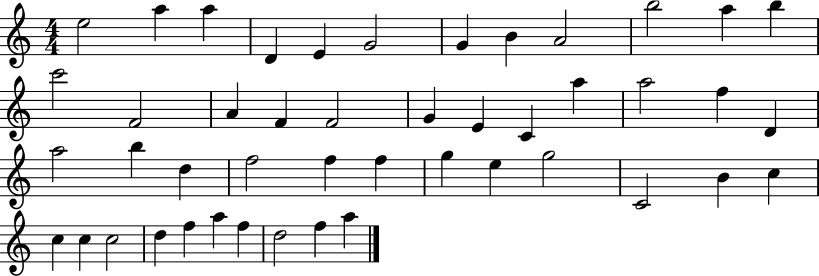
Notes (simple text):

E5/h A5/q A5/q D4/q E4/q G4/h G4/q B4/q A4/h B5/h A5/q B5/q C6/h F4/h A4/q F4/q F4/h G4/q E4/q C4/q A5/q A5/h F5/q D4/q A5/h B5/q D5/q F5/h F5/q F5/q G5/q E5/q G5/h C4/h B4/q C5/q C5/q C5/q C5/h D5/q F5/q A5/q F5/q D5/h F5/q A5/q